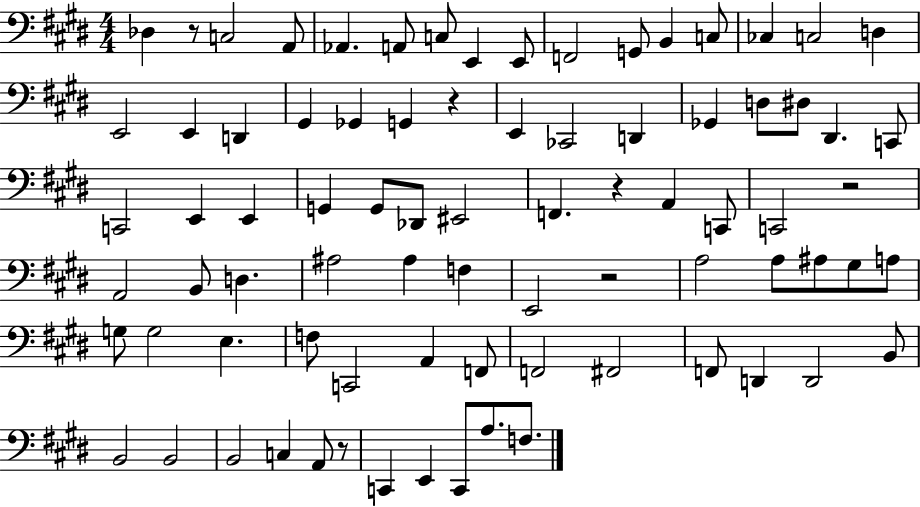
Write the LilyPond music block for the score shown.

{
  \clef bass
  \numericTimeSignature
  \time 4/4
  \key e \major
  des4 r8 c2 a,8 | aes,4. a,8 c8 e,4 e,8 | f,2 g,8 b,4 c8 | ces4 c2 d4 | \break e,2 e,4 d,4 | gis,4 ges,4 g,4 r4 | e,4 ces,2 d,4 | ges,4 d8 dis8 dis,4. c,8 | \break c,2 e,4 e,4 | g,4 g,8 des,8 eis,2 | f,4. r4 a,4 c,8 | c,2 r2 | \break a,2 b,8 d4. | ais2 ais4 f4 | e,2 r2 | a2 a8 ais8 gis8 a8 | \break g8 g2 e4. | f8 c,2 a,4 f,8 | f,2 fis,2 | f,8 d,4 d,2 b,8 | \break b,2 b,2 | b,2 c4 a,8 r8 | c,4 e,4 c,8 a8. f8. | \bar "|."
}